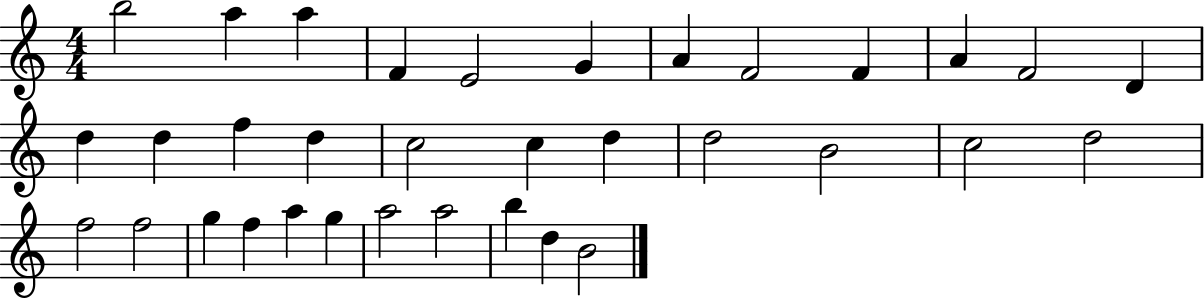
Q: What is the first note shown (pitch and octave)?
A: B5